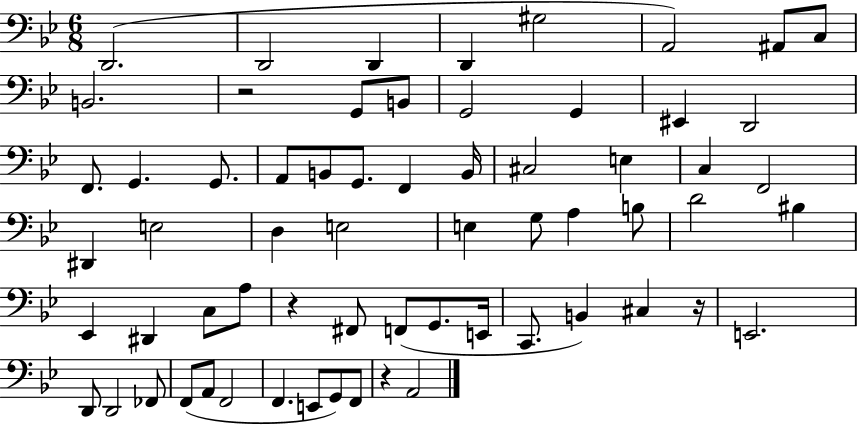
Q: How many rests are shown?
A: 4